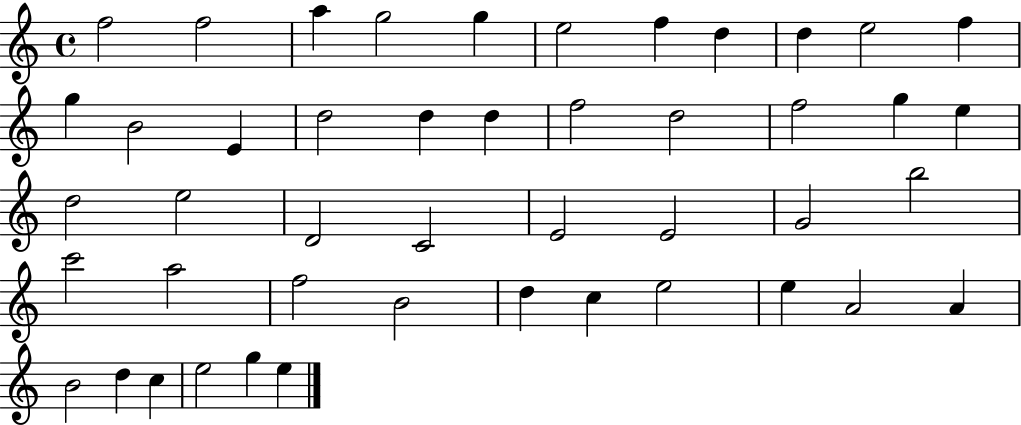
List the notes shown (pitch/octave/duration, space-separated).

F5/h F5/h A5/q G5/h G5/q E5/h F5/q D5/q D5/q E5/h F5/q G5/q B4/h E4/q D5/h D5/q D5/q F5/h D5/h F5/h G5/q E5/q D5/h E5/h D4/h C4/h E4/h E4/h G4/h B5/h C6/h A5/h F5/h B4/h D5/q C5/q E5/h E5/q A4/h A4/q B4/h D5/q C5/q E5/h G5/q E5/q